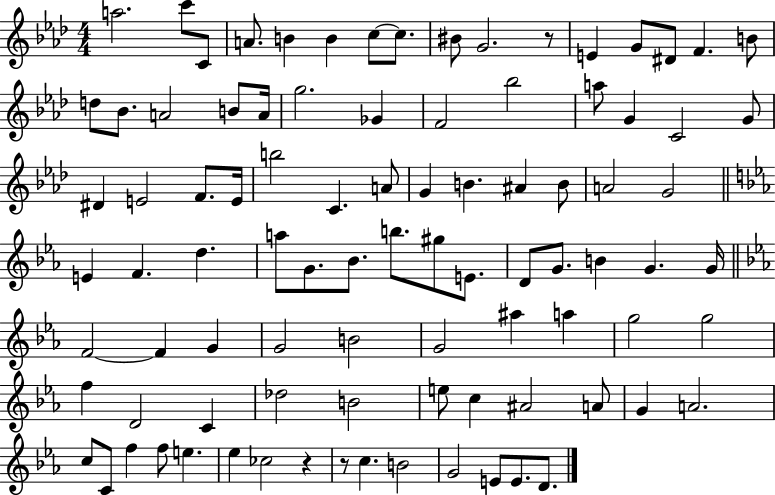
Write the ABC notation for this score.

X:1
T:
M:4/4
L:1/8
K:Ab
=a6 c' C | =A3/2 =B2 =B2 c- c3/2 | ^B G6 z | =E2 G ^D F3 =B |
=d B3/2 =A4 =B =A/2 | g6 _G2 | F4 b4 | =a G2 C4 G |
^D2 =E4 F3/2 =E/2 | =b4 C3 =A | G2 =B3 ^A2 =B | =A4 G4 ||
K:Cm
=E2 F3 d3 | =a G3/2 B3/2 =b3/2 ^g =E3/2 | D G3/2 =B2 G3 G/2 ||
K:Eb
F4- F2 G2 | G4 =B4 | G4 ^a2 =a2 | g4 g4 |
f2 D4 C2 | _d4 =B4 | =e c2 ^A4 =A | G2 =A6 |
c C f2 f =e3 | e2 _c4 z2 | z c3 =B4 | G4 =E =E3/2 D3/2 |]